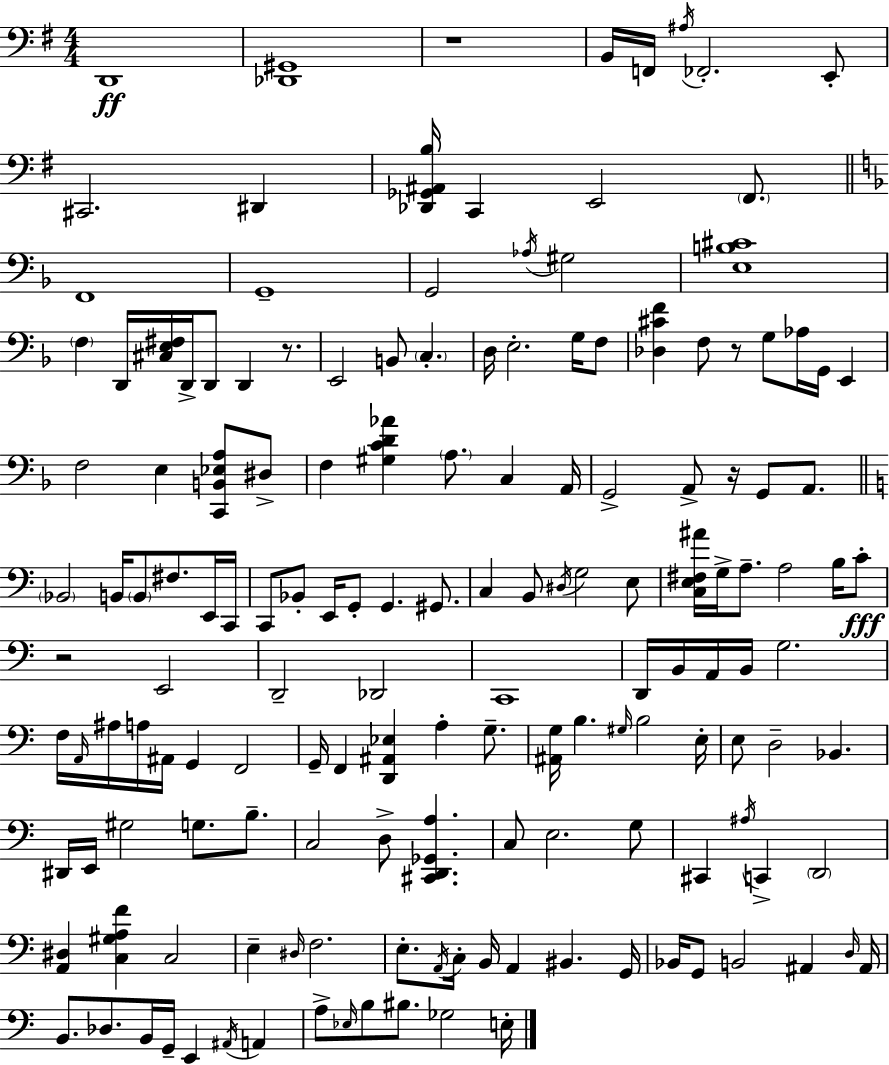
X:1
T:
M:4/4
L:1/8
K:G clef=bass
!ff!D,,8 | [_D,,^G,,]8 | z8 | B,,/2 =F,,/2 {/^A,/2} ._F,,6 .E,, |
^C,,6 ^D,,2 | [_D,,_G,,^A,,B,]/2 C,,2 E,,4 F,,3/2 ||
K:Dm clef=bass
F,,8 | !tenuto!G,,8 | G,,4 {/_A,/2} ^G,4 | [E,=B,^C]8 |
F,2 D,,/2 [^C,E,^F,]/2 !accent!D,,/2 D,, D,,2 z3/2 | E,,4 =B,, .C,3 | D,/2 .E,6 G,/2 F, | [_D,^CF]2 F, z G, _A,/2 G,,/2 E,,2 |
F,4 E,2 [C,,=B,,_E,A,] !accent!^D, | F,2 [^G,CD_A]2 =A,3/2 C,2 =A,,/2 | !accent!G,,4 !accent!A,, z/2 G,, A,,3/2 ||
K:C clef=bass
_B,,4 =B,,/2 =B,, ^F,3/2 E,,/2 C,,/2 | C,, ._B,, E,,/2 .G,, G,,3 ^G,,3/2 | C,2 B,, {/^D,/2} G,4 E, | [C,E,^F,^A]/2 !accent!G,/2 !tenuto!=A,3/2 =A,4 B,/2 !fff!.C |
z4 E,,4 | !tenuto!D,,4 _D,,4 | C,,8 | D,,/2 B,,/2 A,,/2 B,,/2 G,6 |
F,/2 {A,,/2} ^A,/2 =A,/2 ^A,,/2 G,,2 F,,4 | !tenuto!G,,/2 F,,2 [D,,^A,,_E,]2 .=A,2 !tenuto!G,3/2 | [^A,,G,]/2 B,3 {^G,/2} B,4 .E,/2 | E, !tenuto!D,4 _B,,3 |
^D,,/2 E,,/2 ^G,4 =G,3/2 !tenuto!B,3/2 | C,4 !accent!D, [^C,,D,,_G,,A,]3 | C, E,6 G, | ^C,,2 {/^A,/2} !accent!=C,,2 D,,4 |
[A,,^D,]2 [C,^G,A,F]2 C,4 | !tenuto!E,2 {^D,/2} F,6 | .E,3/2 {/A,,/2} .C,/2 B,,/2 A,,2 ^B,,3 G,,/2 | _B,,/2 G,, =B,,4 ^A,,2 {D,/2} ^A,,/2 |
B,,3/2 _D,3/2 B,,/2 !tenuto!G,,/2 E,,2 {/^A,,/2} =A,,2 | !accent!A, {_E,/2} B, ^B,3/2 _G,4 .=E,/2 |]